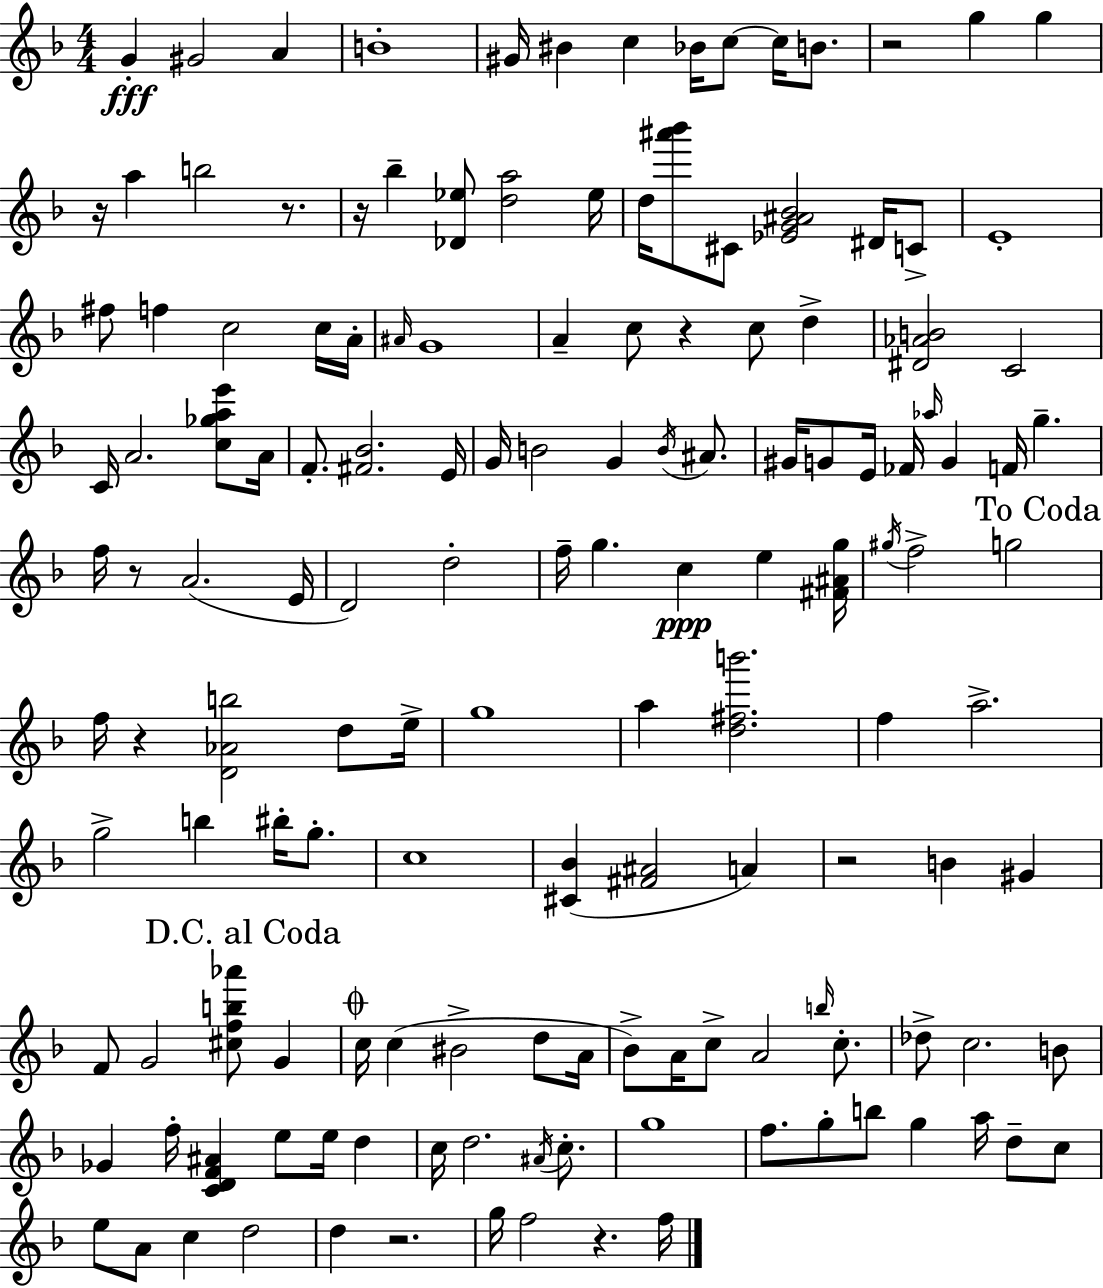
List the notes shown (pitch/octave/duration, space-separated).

G4/q G#4/h A4/q B4/w G#4/s B#4/q C5/q Bb4/s C5/e C5/s B4/e. R/h G5/q G5/q R/s A5/q B5/h R/e. R/s Bb5/q [Db4,Eb5]/e [D5,A5]/h Eb5/s D5/s [A#6,Bb6]/e C#4/e [Eb4,G4,A#4,Bb4]/h D#4/s C4/e E4/w F#5/e F5/q C5/h C5/s A4/s {A#4/s} G4/w A4/q C5/e R/q C5/e D5/q [D#4,Ab4,B4]/h C4/h C4/s A4/h. [C5,Gb5,A5,E6]/e A4/s F4/e. [F#4,Bb4]/h. E4/s G4/s B4/h G4/q {B4/s} A#4/e. G#4/s G4/e E4/s Fb4/s {Ab5/s} G4/q F4/s G5/q. F5/s R/e A4/h. E4/s D4/h D5/h F5/s G5/q. C5/q E5/q [F#4,A#4,G5]/s {G#5/s} F5/h G5/h F5/s R/q [D4,Ab4,B5]/h D5/e E5/s G5/w A5/q [D5,F#5,B6]/h. F5/q A5/h. G5/h B5/q B#5/s G5/e. C5/w [C#4,Bb4]/q [F#4,A#4]/h A4/q R/h B4/q G#4/q F4/e G4/h [C#5,F5,B5,Ab6]/e G4/q C5/s C5/q B#4/h D5/e A4/s Bb4/e A4/s C5/e A4/h {B5/s} C5/e. Db5/e C5/h. B4/e Gb4/q F5/s [C4,D4,F4,A#4]/q E5/e E5/s D5/q C5/s D5/h. {A#4/s} C5/e. G5/w F5/e. G5/e B5/e G5/q A5/s D5/e C5/e E5/e A4/e C5/q D5/h D5/q R/h. G5/s F5/h R/q. F5/s